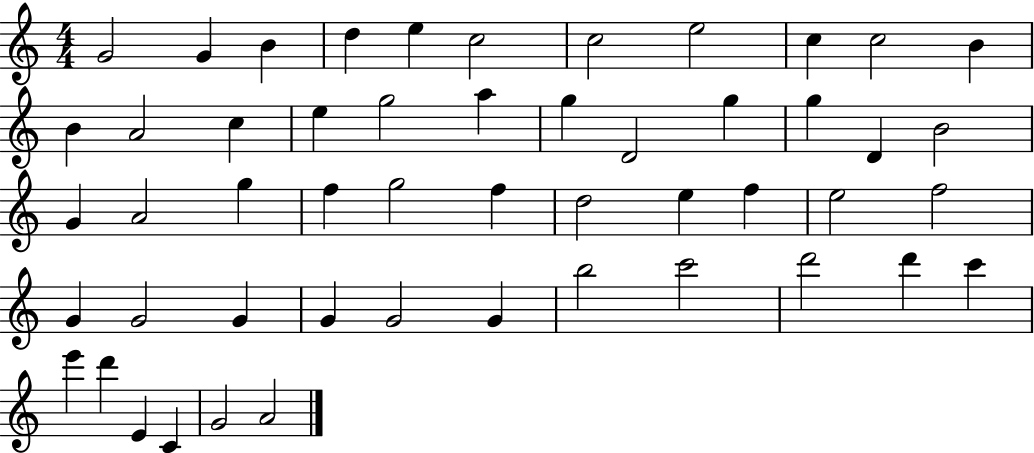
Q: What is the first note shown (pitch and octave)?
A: G4